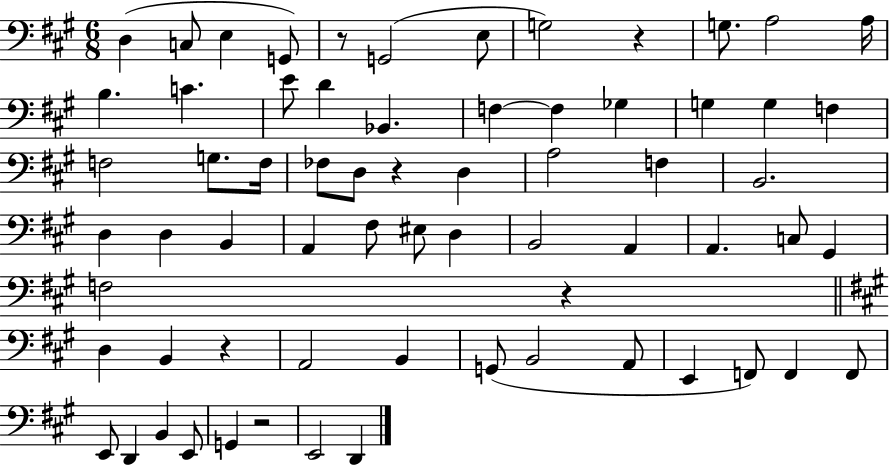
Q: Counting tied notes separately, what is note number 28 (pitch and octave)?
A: A3